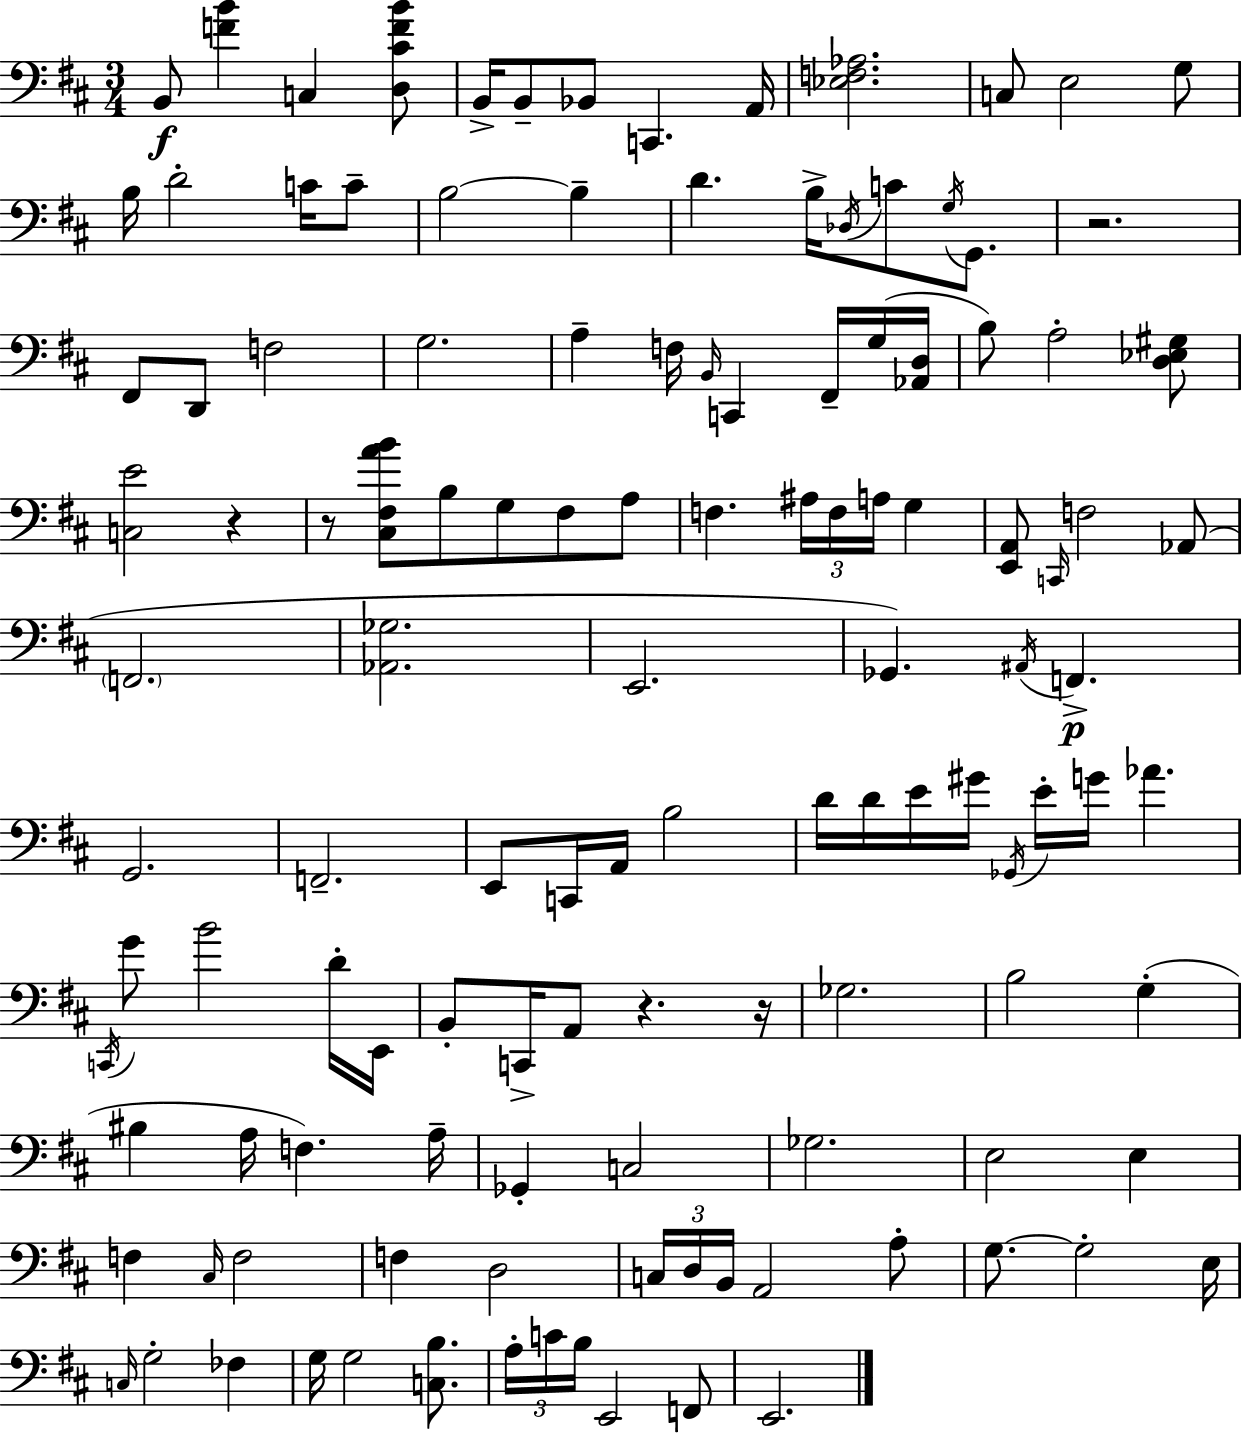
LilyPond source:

{
  \clef bass
  \numericTimeSignature
  \time 3/4
  \key d \major
  b,8\f <f' b'>4 c4 <d cis' f' b'>8 | b,16-> b,8-- bes,8 c,4. a,16 | <ees f aes>2. | c8 e2 g8 | \break b16 d'2-. c'16 c'8-- | b2~ b4-- | d'4. b16-> \acciaccatura { des16 } c'8 \acciaccatura { g16 } g,8. | r2. | \break fis,8 d,8 f2 | g2. | a4-- f16 \grace { b,16 } c,4 fis,16-- g16( <aes, d>16 | b8) a2-. <d ees gis>8 | \break <c e'>2 r4 | r8 <cis fis a' b'>8 b8 g8 fis8 a8 | f4. \tuplet 3/2 { ais16 f16 a16 } g4 | <e, a,>8 \grace { c,16 } f2 aes,8( | \break \parenthesize f,2. | <aes, ges>2. | e,2. | ges,4.) \acciaccatura { ais,16 } f,4.->\p | \break g,2. | f,2.-- | e,8 c,16 a,16 b2 | d'16 d'16 e'16 gis'16 \acciaccatura { ges,16 } e'16-. g'16 aes'4. | \break \acciaccatura { c,16 } g'8 b'2 d'16-. e,16 | b,8-. c,16-> a,8 r4. r16 | ges2. | b2 g4-.( | \break bis4 a16 f4.) a16-- | ges,4-. c2 | ges2. | e2 e4 | \break f4 \grace { cis16 } f2 | f4 d2 | \tuplet 3/2 { c16 d16 b,16 } a,2 a8-. | g8.~ g2-. e16 | \break \grace { c16 } g2-. fes4 | g16 g2 <c b>8. | \tuplet 3/2 { a16-. c'16 b16 } e,2 f,8 | e,2. | \break \bar "|."
}